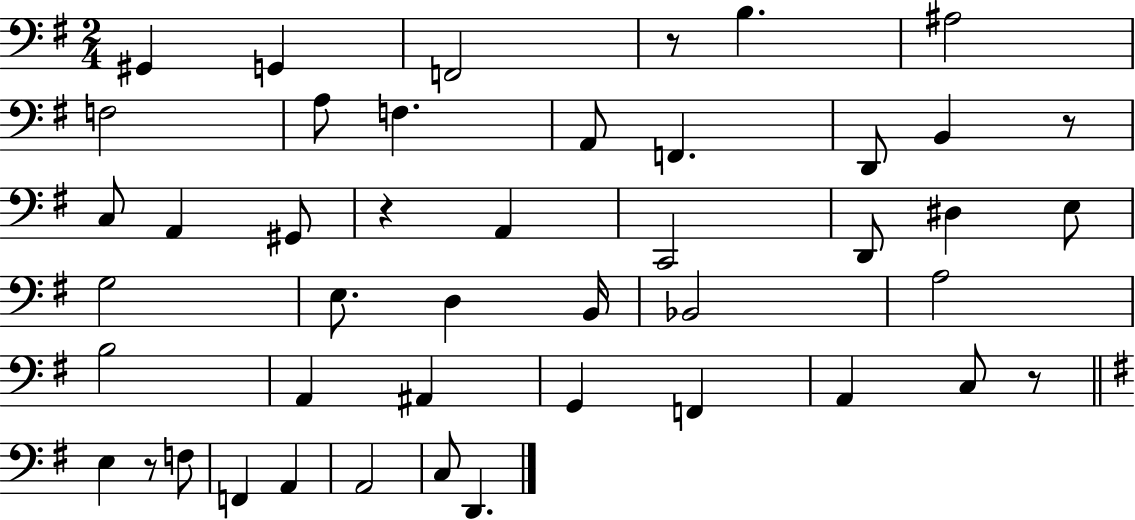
X:1
T:
M:2/4
L:1/8
K:G clef=bass
^G,,2 =G,,2 | =F,,4 | z B,3 | ^A,4 |
=F,4 | A, =F,3 | A,, =F,,3 | D,, B,,2 z |
C, A,,2 ^G,, | z2 A,,2 | C,,4 | D,, ^D,2 E, |
G,4 | E,3/2 D,2 B,,/2 | _B,,4 | A,4 |
B,4 | A,,2 ^A,,2 | G,,2 =F,,2 | A,,2 C, z ||
K:G clef=bass
E,2 z =F, | =F,,2 A,,2 | A,,4 | C, D,,3 |]